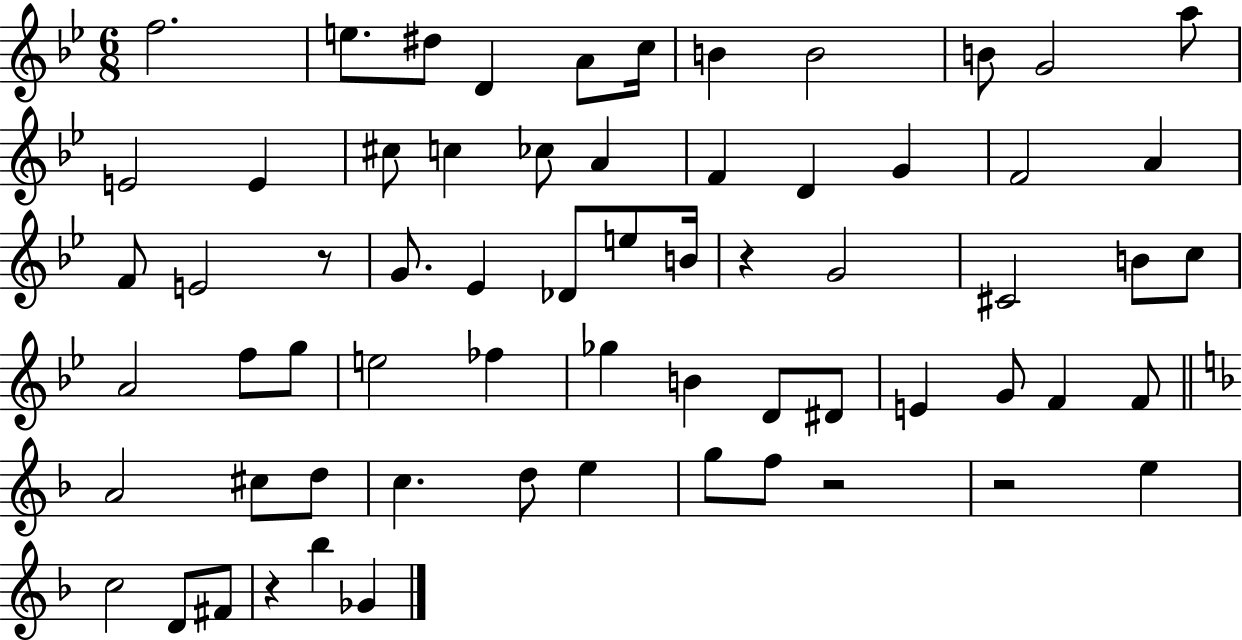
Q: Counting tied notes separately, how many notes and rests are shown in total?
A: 65